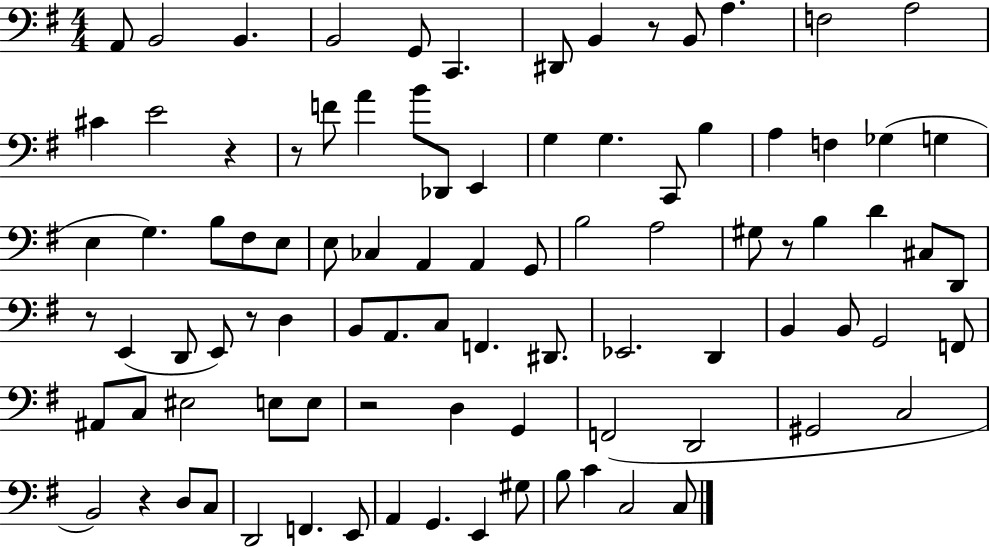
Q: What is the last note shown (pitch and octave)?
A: C3